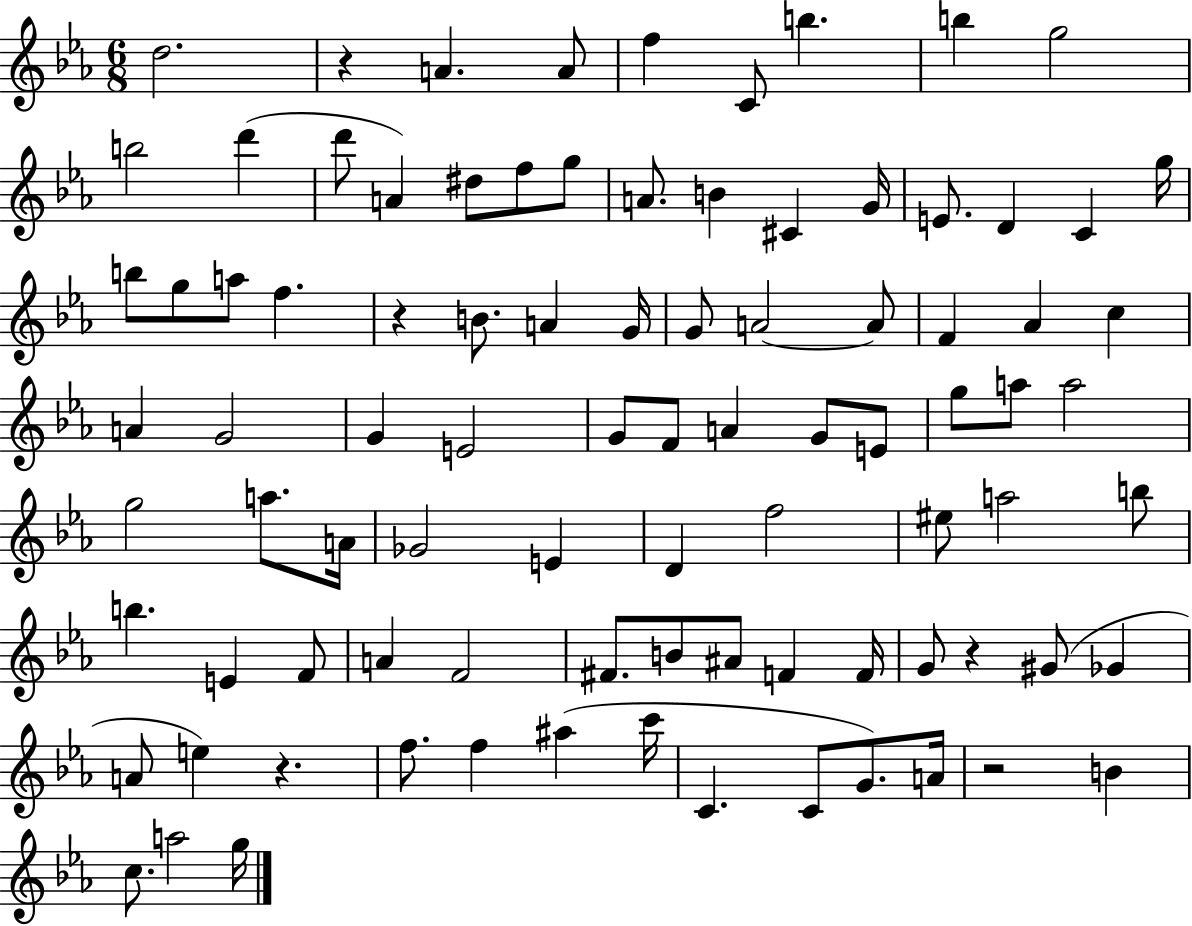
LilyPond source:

{
  \clef treble
  \numericTimeSignature
  \time 6/8
  \key ees \major
  d''2. | r4 a'4. a'8 | f''4 c'8 b''4. | b''4 g''2 | \break b''2 d'''4( | d'''8 a'4) dis''8 f''8 g''8 | a'8. b'4 cis'4 g'16 | e'8. d'4 c'4 g''16 | \break b''8 g''8 a''8 f''4. | r4 b'8. a'4 g'16 | g'8 a'2~ a'8 | f'4 aes'4 c''4 | \break a'4 g'2 | g'4 e'2 | g'8 f'8 a'4 g'8 e'8 | g''8 a''8 a''2 | \break g''2 a''8. a'16 | ges'2 e'4 | d'4 f''2 | eis''8 a''2 b''8 | \break b''4. e'4 f'8 | a'4 f'2 | fis'8. b'8 ais'8 f'4 f'16 | g'8 r4 gis'8( ges'4 | \break a'8 e''4) r4. | f''8. f''4 ais''4( c'''16 | c'4. c'8 g'8.) a'16 | r2 b'4 | \break c''8. a''2 g''16 | \bar "|."
}